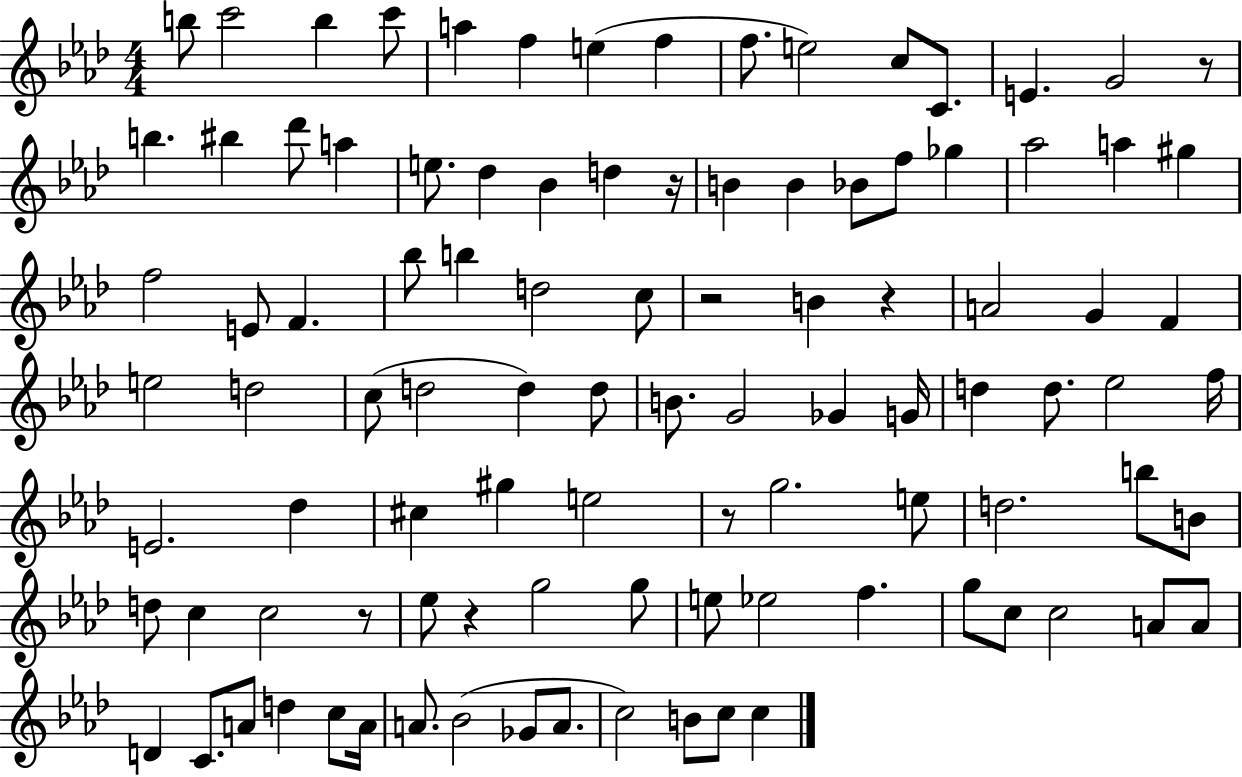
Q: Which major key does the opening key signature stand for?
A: Ab major